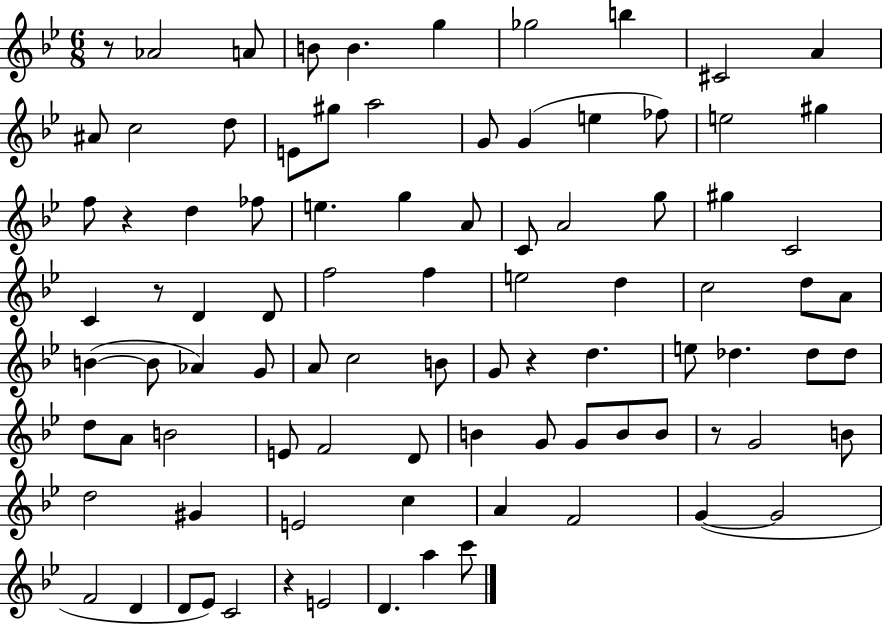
X:1
T:
M:6/8
L:1/8
K:Bb
z _A4 =A | =B =B3 g2 | _g4 =b2 | ^C4 A2 |
^A c4 d | =E ^g a4 | G (G2 =e2 _f) | =e4 ^g2 |
f z2 d2 _f | =e3 g2 A | C A4 g | ^g2 C4 |
C2 z D2 D | f4 f2 | =e4 d2 | c4 d A |
(=B2- =B _A2) G | A c4 =B | G z2 d3 | =e _d3 _d _d |
d A =B4 | =E F4 D | =B2 G G =B =B | z G4 =B |
d4 ^G2 | =E4 c2 | A2 F4 | (G2- G4 |
F4 D2 | D E) C4 | z2 =E4 | D3 a2 c' |]